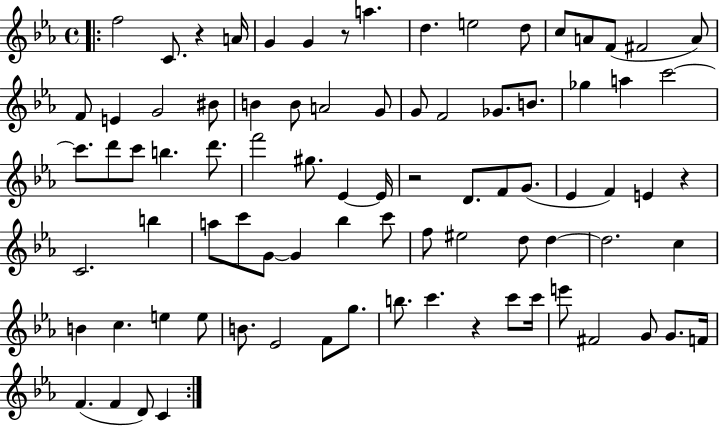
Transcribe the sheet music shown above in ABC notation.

X:1
T:
M:C
L:1/8
K:Eb
|: f4 C3/2 z2 =A/2 | G2 G2 z =a3 | d3 =e4 d | c =A (F ^F4 =A) |
F =E2 G4 ^B | =B2 =B =A4 G | G F4 _G3/2 =B3/2 | _g2 =a2 c'4- |
c'3/2 d' c' =b3 d'3/2 | f'4 ^g3/2 E2- E/2 | z4 D3/2 F (G3/2 | E2 F2) =E2 z2 |
C6 =b2 | =a c' G- G2 b2 c' | f ^e4 d d2- | d6 c2 |
=B2 c3 =e2 =e | =B3/2 E4 F g3/2 | =b3/2 c'3 z2 c' c'/2 | =e' ^F4 G G3/2 =F/2 |
(F3 F2 D) C2 :|